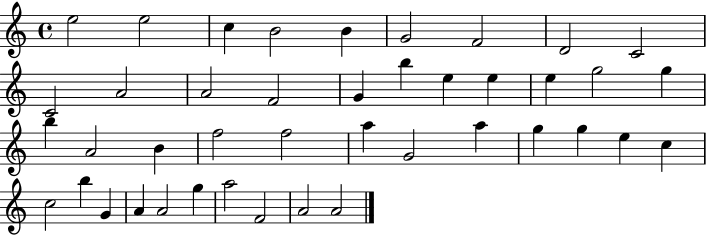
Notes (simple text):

E5/h E5/h C5/q B4/h B4/q G4/h F4/h D4/h C4/h C4/h A4/h A4/h F4/h G4/q B5/q E5/q E5/q E5/q G5/h G5/q B5/q A4/h B4/q F5/h F5/h A5/q G4/h A5/q G5/q G5/q E5/q C5/q C5/h B5/q G4/q A4/q A4/h G5/q A5/h F4/h A4/h A4/h